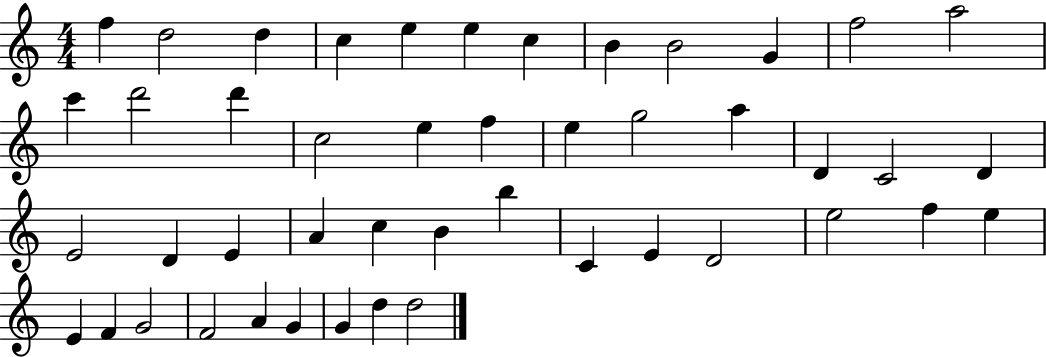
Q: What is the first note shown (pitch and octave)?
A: F5